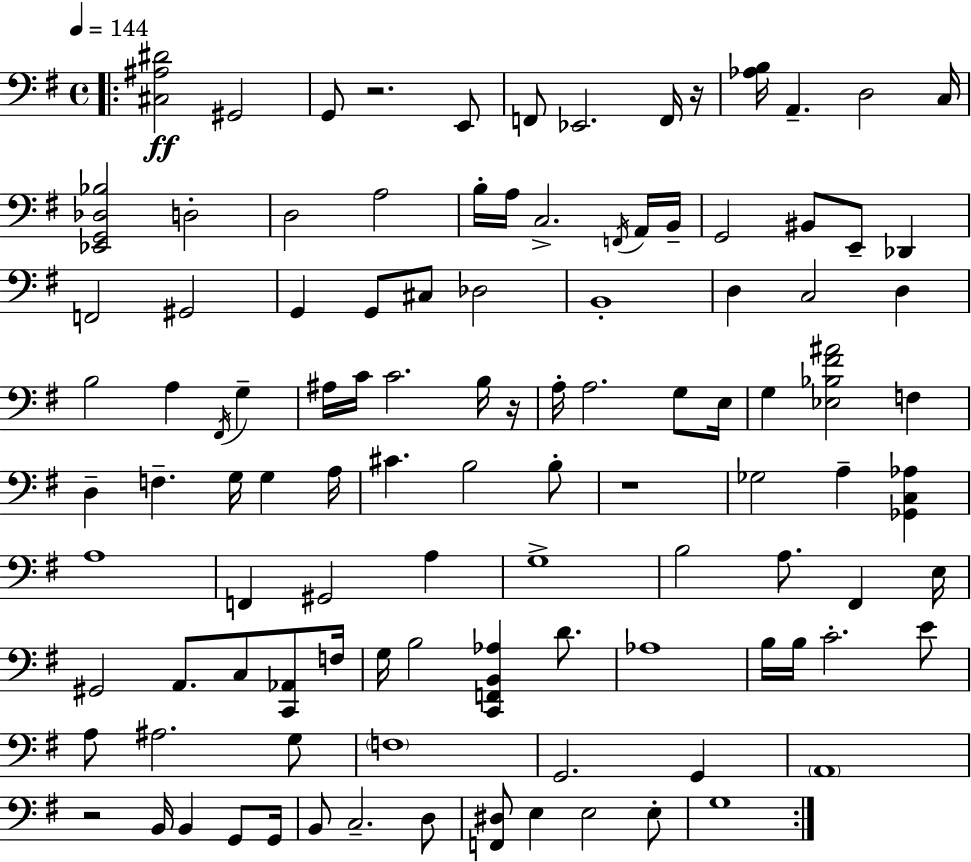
X:1
T:
M:C
L:1/8
Q:1/4=144
K:Em clef=bass
|: !ff![^C,^A,^D]4 ^G,,4 | G,, z6 E,, | =F,, _E,,6 =F,,/2 z/2 | [_A,B,]/2 !tenuto!=A,,3 D,4 C,/2 |
[_E,,G,,_D,_B,]4 .=D,4 | D,4 A,4 | .B,/2 A,/2 !accent!C,6 {/=F,,/2} A,,/2 !tenuto!B,,/2 | G,,4 ^B,, !tenuto!E,, _D,,2 |
=F,,4 ^G,,4 | G,,2 G,, ^C, _D,4 | .B,,8 | D,2 C,4 D,2 |
B,4 A,2 {/F,,/2} !tenuto!G,2 | ^A,/2 C/2 C6 B,/2 z/2 | .A,/2 A,6 G, E,/2 | G,2 [_E,_B,F^A]4 =F,2 |
!tenuto!D,2 !tenuto!=F,3 G,/2 G,2 A,/2 | ^C3 B,4 .B, | z8 | _G,4 !tenuto!A,2 [_G,,C,_A,]2 |
A,8 | =F,,2 ^G,,4 A,2 | !accent!G,8 | B,4 A,3/2 F,,2 E,/2 |
^G,,4 A,,3/2 C, [C,,_A,,] =F,/2 | G,/2 B,4 [C,,=F,,B,,_A,]2 D3/2 | _A,8 | B,/2 B,/2 .C6 E |
A, ^A,6 G, | =F,8 | G,,6 G,,2 | A,,8 |
z4 B,,/2 B,,2 G,, G,,/2 | B,, !tenuto!C,6 D, | [=F,,^D,] E,2 E,4 .E, | G,8 :|